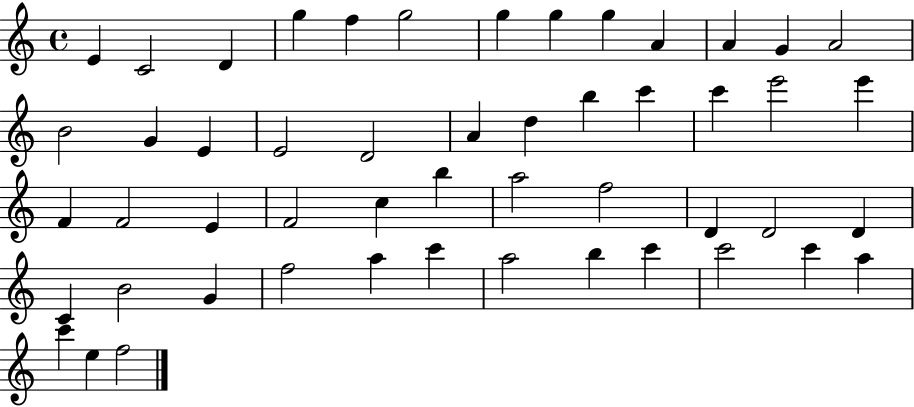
{
  \clef treble
  \time 4/4
  \defaultTimeSignature
  \key c \major
  e'4 c'2 d'4 | g''4 f''4 g''2 | g''4 g''4 g''4 a'4 | a'4 g'4 a'2 | \break b'2 g'4 e'4 | e'2 d'2 | a'4 d''4 b''4 c'''4 | c'''4 e'''2 e'''4 | \break f'4 f'2 e'4 | f'2 c''4 b''4 | a''2 f''2 | d'4 d'2 d'4 | \break c'4 b'2 g'4 | f''2 a''4 c'''4 | a''2 b''4 c'''4 | c'''2 c'''4 a''4 | \break c'''4 e''4 f''2 | \bar "|."
}